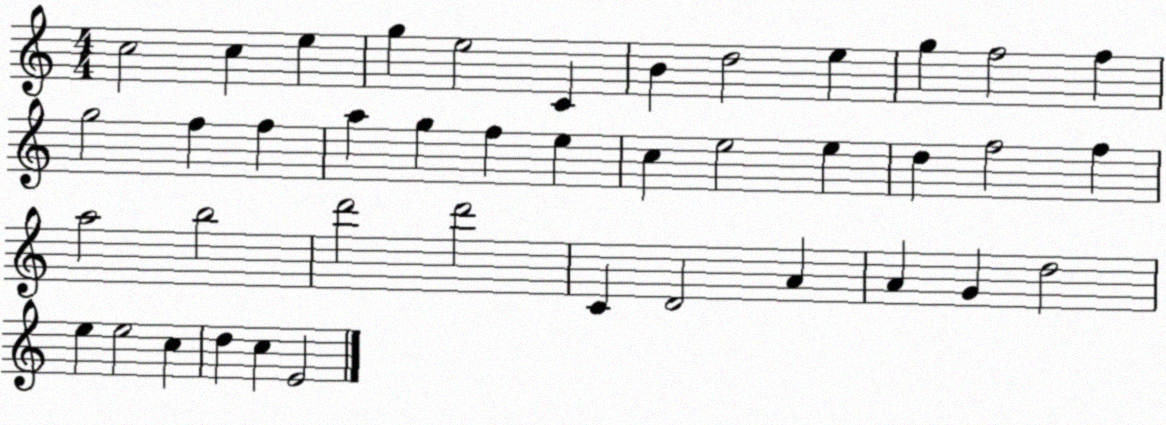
X:1
T:
M:4/4
L:1/8
K:C
c4 c2 e2 | g2 e4 C2 | B2 d4 e2 | g2 f4 f2 |
g4 f2 f2 | a2 g2 f2 e2 | c2 e4 e2 | d2 f4 f2 |
a4 b4 | d'4 d'4 | C2 D4 A2 | A2 G2 d4 |
e2 e4 c2 | d2 c2 E4 |]